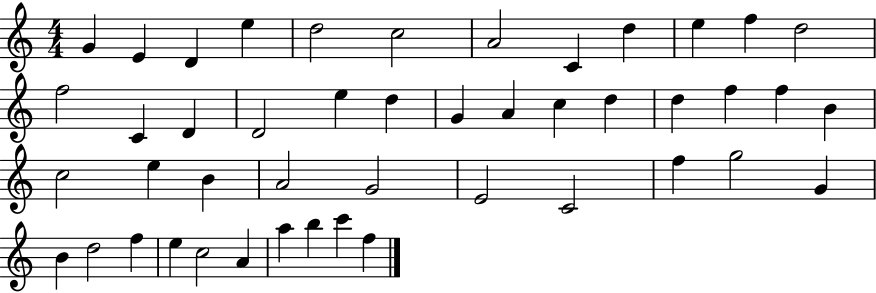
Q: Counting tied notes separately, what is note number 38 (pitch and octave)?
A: D5